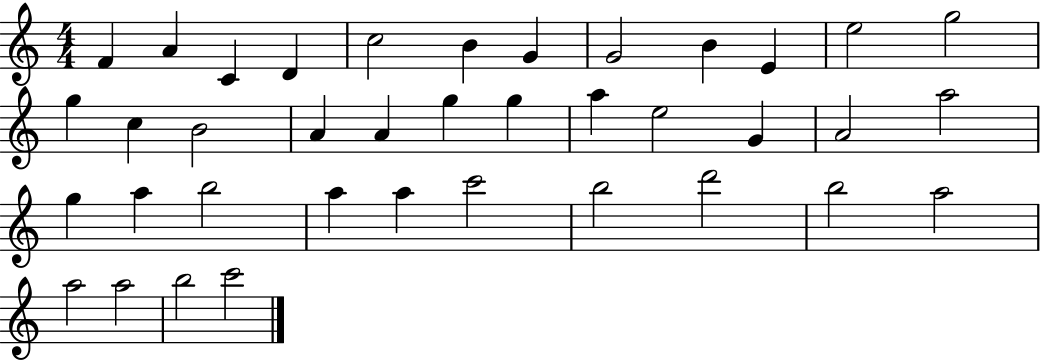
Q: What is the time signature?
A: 4/4